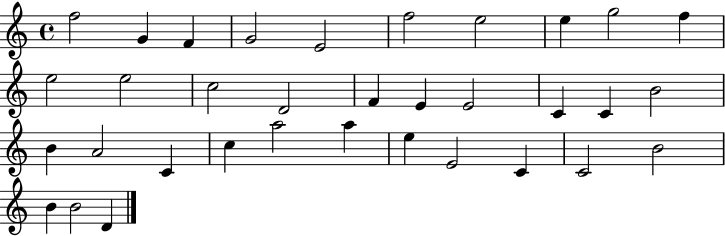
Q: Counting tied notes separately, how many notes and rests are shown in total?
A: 34